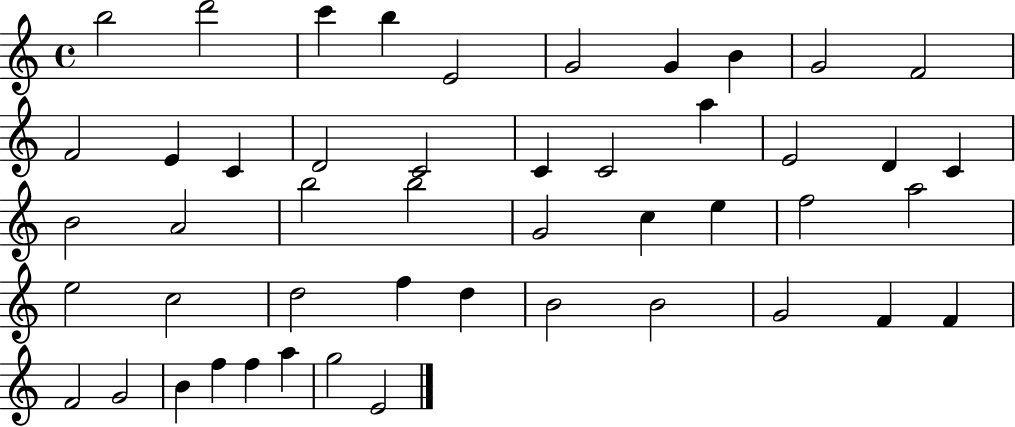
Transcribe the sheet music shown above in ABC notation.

X:1
T:
M:C
L:1/8
K:C
b4 d'4 | c'2 b2 E4 | G4 G2 B2 | G4 F4 |
F4 E2 C2 | D4 C4 | C2 C4 a2 | E4 D2 C2 |
B4 A4 | b4 b4 | G4 c2 e2 | f4 a4 |
e4 c4 | d4 f2 d2 | B4 B4 | G4 F2 F2 |
F4 G4 | B2 f2 f2 a2 | g4 E4 |]